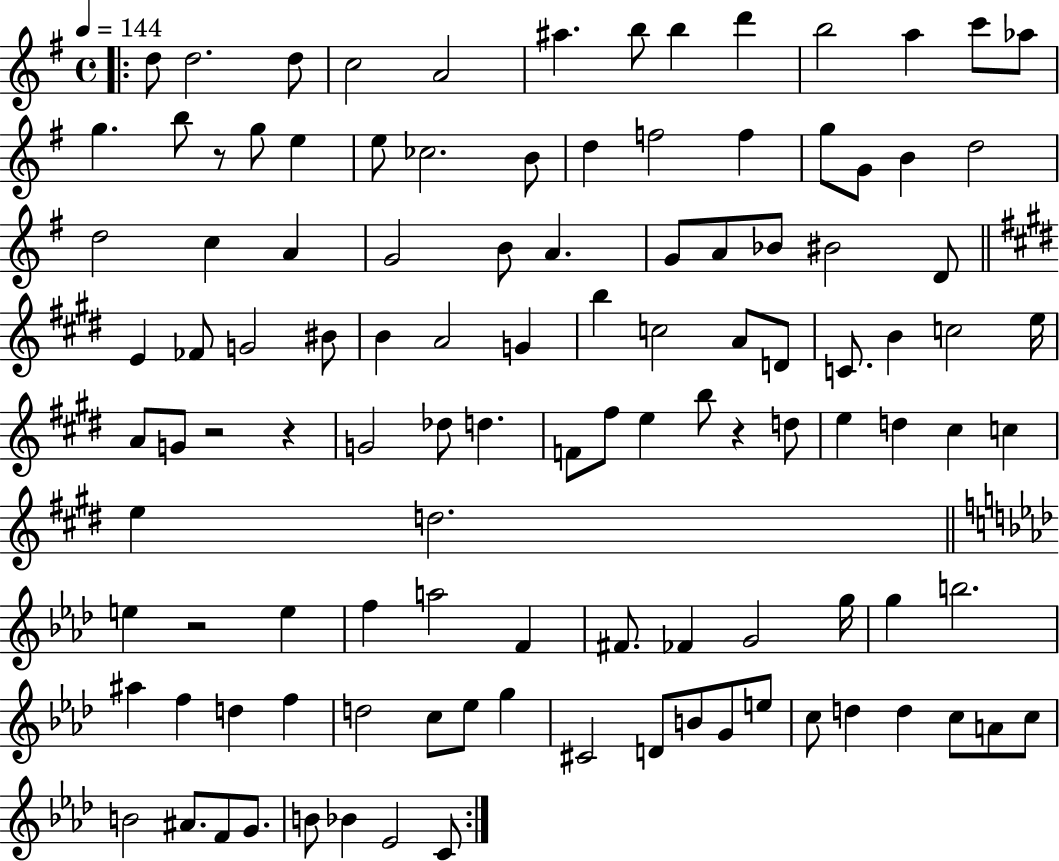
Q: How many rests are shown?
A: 5